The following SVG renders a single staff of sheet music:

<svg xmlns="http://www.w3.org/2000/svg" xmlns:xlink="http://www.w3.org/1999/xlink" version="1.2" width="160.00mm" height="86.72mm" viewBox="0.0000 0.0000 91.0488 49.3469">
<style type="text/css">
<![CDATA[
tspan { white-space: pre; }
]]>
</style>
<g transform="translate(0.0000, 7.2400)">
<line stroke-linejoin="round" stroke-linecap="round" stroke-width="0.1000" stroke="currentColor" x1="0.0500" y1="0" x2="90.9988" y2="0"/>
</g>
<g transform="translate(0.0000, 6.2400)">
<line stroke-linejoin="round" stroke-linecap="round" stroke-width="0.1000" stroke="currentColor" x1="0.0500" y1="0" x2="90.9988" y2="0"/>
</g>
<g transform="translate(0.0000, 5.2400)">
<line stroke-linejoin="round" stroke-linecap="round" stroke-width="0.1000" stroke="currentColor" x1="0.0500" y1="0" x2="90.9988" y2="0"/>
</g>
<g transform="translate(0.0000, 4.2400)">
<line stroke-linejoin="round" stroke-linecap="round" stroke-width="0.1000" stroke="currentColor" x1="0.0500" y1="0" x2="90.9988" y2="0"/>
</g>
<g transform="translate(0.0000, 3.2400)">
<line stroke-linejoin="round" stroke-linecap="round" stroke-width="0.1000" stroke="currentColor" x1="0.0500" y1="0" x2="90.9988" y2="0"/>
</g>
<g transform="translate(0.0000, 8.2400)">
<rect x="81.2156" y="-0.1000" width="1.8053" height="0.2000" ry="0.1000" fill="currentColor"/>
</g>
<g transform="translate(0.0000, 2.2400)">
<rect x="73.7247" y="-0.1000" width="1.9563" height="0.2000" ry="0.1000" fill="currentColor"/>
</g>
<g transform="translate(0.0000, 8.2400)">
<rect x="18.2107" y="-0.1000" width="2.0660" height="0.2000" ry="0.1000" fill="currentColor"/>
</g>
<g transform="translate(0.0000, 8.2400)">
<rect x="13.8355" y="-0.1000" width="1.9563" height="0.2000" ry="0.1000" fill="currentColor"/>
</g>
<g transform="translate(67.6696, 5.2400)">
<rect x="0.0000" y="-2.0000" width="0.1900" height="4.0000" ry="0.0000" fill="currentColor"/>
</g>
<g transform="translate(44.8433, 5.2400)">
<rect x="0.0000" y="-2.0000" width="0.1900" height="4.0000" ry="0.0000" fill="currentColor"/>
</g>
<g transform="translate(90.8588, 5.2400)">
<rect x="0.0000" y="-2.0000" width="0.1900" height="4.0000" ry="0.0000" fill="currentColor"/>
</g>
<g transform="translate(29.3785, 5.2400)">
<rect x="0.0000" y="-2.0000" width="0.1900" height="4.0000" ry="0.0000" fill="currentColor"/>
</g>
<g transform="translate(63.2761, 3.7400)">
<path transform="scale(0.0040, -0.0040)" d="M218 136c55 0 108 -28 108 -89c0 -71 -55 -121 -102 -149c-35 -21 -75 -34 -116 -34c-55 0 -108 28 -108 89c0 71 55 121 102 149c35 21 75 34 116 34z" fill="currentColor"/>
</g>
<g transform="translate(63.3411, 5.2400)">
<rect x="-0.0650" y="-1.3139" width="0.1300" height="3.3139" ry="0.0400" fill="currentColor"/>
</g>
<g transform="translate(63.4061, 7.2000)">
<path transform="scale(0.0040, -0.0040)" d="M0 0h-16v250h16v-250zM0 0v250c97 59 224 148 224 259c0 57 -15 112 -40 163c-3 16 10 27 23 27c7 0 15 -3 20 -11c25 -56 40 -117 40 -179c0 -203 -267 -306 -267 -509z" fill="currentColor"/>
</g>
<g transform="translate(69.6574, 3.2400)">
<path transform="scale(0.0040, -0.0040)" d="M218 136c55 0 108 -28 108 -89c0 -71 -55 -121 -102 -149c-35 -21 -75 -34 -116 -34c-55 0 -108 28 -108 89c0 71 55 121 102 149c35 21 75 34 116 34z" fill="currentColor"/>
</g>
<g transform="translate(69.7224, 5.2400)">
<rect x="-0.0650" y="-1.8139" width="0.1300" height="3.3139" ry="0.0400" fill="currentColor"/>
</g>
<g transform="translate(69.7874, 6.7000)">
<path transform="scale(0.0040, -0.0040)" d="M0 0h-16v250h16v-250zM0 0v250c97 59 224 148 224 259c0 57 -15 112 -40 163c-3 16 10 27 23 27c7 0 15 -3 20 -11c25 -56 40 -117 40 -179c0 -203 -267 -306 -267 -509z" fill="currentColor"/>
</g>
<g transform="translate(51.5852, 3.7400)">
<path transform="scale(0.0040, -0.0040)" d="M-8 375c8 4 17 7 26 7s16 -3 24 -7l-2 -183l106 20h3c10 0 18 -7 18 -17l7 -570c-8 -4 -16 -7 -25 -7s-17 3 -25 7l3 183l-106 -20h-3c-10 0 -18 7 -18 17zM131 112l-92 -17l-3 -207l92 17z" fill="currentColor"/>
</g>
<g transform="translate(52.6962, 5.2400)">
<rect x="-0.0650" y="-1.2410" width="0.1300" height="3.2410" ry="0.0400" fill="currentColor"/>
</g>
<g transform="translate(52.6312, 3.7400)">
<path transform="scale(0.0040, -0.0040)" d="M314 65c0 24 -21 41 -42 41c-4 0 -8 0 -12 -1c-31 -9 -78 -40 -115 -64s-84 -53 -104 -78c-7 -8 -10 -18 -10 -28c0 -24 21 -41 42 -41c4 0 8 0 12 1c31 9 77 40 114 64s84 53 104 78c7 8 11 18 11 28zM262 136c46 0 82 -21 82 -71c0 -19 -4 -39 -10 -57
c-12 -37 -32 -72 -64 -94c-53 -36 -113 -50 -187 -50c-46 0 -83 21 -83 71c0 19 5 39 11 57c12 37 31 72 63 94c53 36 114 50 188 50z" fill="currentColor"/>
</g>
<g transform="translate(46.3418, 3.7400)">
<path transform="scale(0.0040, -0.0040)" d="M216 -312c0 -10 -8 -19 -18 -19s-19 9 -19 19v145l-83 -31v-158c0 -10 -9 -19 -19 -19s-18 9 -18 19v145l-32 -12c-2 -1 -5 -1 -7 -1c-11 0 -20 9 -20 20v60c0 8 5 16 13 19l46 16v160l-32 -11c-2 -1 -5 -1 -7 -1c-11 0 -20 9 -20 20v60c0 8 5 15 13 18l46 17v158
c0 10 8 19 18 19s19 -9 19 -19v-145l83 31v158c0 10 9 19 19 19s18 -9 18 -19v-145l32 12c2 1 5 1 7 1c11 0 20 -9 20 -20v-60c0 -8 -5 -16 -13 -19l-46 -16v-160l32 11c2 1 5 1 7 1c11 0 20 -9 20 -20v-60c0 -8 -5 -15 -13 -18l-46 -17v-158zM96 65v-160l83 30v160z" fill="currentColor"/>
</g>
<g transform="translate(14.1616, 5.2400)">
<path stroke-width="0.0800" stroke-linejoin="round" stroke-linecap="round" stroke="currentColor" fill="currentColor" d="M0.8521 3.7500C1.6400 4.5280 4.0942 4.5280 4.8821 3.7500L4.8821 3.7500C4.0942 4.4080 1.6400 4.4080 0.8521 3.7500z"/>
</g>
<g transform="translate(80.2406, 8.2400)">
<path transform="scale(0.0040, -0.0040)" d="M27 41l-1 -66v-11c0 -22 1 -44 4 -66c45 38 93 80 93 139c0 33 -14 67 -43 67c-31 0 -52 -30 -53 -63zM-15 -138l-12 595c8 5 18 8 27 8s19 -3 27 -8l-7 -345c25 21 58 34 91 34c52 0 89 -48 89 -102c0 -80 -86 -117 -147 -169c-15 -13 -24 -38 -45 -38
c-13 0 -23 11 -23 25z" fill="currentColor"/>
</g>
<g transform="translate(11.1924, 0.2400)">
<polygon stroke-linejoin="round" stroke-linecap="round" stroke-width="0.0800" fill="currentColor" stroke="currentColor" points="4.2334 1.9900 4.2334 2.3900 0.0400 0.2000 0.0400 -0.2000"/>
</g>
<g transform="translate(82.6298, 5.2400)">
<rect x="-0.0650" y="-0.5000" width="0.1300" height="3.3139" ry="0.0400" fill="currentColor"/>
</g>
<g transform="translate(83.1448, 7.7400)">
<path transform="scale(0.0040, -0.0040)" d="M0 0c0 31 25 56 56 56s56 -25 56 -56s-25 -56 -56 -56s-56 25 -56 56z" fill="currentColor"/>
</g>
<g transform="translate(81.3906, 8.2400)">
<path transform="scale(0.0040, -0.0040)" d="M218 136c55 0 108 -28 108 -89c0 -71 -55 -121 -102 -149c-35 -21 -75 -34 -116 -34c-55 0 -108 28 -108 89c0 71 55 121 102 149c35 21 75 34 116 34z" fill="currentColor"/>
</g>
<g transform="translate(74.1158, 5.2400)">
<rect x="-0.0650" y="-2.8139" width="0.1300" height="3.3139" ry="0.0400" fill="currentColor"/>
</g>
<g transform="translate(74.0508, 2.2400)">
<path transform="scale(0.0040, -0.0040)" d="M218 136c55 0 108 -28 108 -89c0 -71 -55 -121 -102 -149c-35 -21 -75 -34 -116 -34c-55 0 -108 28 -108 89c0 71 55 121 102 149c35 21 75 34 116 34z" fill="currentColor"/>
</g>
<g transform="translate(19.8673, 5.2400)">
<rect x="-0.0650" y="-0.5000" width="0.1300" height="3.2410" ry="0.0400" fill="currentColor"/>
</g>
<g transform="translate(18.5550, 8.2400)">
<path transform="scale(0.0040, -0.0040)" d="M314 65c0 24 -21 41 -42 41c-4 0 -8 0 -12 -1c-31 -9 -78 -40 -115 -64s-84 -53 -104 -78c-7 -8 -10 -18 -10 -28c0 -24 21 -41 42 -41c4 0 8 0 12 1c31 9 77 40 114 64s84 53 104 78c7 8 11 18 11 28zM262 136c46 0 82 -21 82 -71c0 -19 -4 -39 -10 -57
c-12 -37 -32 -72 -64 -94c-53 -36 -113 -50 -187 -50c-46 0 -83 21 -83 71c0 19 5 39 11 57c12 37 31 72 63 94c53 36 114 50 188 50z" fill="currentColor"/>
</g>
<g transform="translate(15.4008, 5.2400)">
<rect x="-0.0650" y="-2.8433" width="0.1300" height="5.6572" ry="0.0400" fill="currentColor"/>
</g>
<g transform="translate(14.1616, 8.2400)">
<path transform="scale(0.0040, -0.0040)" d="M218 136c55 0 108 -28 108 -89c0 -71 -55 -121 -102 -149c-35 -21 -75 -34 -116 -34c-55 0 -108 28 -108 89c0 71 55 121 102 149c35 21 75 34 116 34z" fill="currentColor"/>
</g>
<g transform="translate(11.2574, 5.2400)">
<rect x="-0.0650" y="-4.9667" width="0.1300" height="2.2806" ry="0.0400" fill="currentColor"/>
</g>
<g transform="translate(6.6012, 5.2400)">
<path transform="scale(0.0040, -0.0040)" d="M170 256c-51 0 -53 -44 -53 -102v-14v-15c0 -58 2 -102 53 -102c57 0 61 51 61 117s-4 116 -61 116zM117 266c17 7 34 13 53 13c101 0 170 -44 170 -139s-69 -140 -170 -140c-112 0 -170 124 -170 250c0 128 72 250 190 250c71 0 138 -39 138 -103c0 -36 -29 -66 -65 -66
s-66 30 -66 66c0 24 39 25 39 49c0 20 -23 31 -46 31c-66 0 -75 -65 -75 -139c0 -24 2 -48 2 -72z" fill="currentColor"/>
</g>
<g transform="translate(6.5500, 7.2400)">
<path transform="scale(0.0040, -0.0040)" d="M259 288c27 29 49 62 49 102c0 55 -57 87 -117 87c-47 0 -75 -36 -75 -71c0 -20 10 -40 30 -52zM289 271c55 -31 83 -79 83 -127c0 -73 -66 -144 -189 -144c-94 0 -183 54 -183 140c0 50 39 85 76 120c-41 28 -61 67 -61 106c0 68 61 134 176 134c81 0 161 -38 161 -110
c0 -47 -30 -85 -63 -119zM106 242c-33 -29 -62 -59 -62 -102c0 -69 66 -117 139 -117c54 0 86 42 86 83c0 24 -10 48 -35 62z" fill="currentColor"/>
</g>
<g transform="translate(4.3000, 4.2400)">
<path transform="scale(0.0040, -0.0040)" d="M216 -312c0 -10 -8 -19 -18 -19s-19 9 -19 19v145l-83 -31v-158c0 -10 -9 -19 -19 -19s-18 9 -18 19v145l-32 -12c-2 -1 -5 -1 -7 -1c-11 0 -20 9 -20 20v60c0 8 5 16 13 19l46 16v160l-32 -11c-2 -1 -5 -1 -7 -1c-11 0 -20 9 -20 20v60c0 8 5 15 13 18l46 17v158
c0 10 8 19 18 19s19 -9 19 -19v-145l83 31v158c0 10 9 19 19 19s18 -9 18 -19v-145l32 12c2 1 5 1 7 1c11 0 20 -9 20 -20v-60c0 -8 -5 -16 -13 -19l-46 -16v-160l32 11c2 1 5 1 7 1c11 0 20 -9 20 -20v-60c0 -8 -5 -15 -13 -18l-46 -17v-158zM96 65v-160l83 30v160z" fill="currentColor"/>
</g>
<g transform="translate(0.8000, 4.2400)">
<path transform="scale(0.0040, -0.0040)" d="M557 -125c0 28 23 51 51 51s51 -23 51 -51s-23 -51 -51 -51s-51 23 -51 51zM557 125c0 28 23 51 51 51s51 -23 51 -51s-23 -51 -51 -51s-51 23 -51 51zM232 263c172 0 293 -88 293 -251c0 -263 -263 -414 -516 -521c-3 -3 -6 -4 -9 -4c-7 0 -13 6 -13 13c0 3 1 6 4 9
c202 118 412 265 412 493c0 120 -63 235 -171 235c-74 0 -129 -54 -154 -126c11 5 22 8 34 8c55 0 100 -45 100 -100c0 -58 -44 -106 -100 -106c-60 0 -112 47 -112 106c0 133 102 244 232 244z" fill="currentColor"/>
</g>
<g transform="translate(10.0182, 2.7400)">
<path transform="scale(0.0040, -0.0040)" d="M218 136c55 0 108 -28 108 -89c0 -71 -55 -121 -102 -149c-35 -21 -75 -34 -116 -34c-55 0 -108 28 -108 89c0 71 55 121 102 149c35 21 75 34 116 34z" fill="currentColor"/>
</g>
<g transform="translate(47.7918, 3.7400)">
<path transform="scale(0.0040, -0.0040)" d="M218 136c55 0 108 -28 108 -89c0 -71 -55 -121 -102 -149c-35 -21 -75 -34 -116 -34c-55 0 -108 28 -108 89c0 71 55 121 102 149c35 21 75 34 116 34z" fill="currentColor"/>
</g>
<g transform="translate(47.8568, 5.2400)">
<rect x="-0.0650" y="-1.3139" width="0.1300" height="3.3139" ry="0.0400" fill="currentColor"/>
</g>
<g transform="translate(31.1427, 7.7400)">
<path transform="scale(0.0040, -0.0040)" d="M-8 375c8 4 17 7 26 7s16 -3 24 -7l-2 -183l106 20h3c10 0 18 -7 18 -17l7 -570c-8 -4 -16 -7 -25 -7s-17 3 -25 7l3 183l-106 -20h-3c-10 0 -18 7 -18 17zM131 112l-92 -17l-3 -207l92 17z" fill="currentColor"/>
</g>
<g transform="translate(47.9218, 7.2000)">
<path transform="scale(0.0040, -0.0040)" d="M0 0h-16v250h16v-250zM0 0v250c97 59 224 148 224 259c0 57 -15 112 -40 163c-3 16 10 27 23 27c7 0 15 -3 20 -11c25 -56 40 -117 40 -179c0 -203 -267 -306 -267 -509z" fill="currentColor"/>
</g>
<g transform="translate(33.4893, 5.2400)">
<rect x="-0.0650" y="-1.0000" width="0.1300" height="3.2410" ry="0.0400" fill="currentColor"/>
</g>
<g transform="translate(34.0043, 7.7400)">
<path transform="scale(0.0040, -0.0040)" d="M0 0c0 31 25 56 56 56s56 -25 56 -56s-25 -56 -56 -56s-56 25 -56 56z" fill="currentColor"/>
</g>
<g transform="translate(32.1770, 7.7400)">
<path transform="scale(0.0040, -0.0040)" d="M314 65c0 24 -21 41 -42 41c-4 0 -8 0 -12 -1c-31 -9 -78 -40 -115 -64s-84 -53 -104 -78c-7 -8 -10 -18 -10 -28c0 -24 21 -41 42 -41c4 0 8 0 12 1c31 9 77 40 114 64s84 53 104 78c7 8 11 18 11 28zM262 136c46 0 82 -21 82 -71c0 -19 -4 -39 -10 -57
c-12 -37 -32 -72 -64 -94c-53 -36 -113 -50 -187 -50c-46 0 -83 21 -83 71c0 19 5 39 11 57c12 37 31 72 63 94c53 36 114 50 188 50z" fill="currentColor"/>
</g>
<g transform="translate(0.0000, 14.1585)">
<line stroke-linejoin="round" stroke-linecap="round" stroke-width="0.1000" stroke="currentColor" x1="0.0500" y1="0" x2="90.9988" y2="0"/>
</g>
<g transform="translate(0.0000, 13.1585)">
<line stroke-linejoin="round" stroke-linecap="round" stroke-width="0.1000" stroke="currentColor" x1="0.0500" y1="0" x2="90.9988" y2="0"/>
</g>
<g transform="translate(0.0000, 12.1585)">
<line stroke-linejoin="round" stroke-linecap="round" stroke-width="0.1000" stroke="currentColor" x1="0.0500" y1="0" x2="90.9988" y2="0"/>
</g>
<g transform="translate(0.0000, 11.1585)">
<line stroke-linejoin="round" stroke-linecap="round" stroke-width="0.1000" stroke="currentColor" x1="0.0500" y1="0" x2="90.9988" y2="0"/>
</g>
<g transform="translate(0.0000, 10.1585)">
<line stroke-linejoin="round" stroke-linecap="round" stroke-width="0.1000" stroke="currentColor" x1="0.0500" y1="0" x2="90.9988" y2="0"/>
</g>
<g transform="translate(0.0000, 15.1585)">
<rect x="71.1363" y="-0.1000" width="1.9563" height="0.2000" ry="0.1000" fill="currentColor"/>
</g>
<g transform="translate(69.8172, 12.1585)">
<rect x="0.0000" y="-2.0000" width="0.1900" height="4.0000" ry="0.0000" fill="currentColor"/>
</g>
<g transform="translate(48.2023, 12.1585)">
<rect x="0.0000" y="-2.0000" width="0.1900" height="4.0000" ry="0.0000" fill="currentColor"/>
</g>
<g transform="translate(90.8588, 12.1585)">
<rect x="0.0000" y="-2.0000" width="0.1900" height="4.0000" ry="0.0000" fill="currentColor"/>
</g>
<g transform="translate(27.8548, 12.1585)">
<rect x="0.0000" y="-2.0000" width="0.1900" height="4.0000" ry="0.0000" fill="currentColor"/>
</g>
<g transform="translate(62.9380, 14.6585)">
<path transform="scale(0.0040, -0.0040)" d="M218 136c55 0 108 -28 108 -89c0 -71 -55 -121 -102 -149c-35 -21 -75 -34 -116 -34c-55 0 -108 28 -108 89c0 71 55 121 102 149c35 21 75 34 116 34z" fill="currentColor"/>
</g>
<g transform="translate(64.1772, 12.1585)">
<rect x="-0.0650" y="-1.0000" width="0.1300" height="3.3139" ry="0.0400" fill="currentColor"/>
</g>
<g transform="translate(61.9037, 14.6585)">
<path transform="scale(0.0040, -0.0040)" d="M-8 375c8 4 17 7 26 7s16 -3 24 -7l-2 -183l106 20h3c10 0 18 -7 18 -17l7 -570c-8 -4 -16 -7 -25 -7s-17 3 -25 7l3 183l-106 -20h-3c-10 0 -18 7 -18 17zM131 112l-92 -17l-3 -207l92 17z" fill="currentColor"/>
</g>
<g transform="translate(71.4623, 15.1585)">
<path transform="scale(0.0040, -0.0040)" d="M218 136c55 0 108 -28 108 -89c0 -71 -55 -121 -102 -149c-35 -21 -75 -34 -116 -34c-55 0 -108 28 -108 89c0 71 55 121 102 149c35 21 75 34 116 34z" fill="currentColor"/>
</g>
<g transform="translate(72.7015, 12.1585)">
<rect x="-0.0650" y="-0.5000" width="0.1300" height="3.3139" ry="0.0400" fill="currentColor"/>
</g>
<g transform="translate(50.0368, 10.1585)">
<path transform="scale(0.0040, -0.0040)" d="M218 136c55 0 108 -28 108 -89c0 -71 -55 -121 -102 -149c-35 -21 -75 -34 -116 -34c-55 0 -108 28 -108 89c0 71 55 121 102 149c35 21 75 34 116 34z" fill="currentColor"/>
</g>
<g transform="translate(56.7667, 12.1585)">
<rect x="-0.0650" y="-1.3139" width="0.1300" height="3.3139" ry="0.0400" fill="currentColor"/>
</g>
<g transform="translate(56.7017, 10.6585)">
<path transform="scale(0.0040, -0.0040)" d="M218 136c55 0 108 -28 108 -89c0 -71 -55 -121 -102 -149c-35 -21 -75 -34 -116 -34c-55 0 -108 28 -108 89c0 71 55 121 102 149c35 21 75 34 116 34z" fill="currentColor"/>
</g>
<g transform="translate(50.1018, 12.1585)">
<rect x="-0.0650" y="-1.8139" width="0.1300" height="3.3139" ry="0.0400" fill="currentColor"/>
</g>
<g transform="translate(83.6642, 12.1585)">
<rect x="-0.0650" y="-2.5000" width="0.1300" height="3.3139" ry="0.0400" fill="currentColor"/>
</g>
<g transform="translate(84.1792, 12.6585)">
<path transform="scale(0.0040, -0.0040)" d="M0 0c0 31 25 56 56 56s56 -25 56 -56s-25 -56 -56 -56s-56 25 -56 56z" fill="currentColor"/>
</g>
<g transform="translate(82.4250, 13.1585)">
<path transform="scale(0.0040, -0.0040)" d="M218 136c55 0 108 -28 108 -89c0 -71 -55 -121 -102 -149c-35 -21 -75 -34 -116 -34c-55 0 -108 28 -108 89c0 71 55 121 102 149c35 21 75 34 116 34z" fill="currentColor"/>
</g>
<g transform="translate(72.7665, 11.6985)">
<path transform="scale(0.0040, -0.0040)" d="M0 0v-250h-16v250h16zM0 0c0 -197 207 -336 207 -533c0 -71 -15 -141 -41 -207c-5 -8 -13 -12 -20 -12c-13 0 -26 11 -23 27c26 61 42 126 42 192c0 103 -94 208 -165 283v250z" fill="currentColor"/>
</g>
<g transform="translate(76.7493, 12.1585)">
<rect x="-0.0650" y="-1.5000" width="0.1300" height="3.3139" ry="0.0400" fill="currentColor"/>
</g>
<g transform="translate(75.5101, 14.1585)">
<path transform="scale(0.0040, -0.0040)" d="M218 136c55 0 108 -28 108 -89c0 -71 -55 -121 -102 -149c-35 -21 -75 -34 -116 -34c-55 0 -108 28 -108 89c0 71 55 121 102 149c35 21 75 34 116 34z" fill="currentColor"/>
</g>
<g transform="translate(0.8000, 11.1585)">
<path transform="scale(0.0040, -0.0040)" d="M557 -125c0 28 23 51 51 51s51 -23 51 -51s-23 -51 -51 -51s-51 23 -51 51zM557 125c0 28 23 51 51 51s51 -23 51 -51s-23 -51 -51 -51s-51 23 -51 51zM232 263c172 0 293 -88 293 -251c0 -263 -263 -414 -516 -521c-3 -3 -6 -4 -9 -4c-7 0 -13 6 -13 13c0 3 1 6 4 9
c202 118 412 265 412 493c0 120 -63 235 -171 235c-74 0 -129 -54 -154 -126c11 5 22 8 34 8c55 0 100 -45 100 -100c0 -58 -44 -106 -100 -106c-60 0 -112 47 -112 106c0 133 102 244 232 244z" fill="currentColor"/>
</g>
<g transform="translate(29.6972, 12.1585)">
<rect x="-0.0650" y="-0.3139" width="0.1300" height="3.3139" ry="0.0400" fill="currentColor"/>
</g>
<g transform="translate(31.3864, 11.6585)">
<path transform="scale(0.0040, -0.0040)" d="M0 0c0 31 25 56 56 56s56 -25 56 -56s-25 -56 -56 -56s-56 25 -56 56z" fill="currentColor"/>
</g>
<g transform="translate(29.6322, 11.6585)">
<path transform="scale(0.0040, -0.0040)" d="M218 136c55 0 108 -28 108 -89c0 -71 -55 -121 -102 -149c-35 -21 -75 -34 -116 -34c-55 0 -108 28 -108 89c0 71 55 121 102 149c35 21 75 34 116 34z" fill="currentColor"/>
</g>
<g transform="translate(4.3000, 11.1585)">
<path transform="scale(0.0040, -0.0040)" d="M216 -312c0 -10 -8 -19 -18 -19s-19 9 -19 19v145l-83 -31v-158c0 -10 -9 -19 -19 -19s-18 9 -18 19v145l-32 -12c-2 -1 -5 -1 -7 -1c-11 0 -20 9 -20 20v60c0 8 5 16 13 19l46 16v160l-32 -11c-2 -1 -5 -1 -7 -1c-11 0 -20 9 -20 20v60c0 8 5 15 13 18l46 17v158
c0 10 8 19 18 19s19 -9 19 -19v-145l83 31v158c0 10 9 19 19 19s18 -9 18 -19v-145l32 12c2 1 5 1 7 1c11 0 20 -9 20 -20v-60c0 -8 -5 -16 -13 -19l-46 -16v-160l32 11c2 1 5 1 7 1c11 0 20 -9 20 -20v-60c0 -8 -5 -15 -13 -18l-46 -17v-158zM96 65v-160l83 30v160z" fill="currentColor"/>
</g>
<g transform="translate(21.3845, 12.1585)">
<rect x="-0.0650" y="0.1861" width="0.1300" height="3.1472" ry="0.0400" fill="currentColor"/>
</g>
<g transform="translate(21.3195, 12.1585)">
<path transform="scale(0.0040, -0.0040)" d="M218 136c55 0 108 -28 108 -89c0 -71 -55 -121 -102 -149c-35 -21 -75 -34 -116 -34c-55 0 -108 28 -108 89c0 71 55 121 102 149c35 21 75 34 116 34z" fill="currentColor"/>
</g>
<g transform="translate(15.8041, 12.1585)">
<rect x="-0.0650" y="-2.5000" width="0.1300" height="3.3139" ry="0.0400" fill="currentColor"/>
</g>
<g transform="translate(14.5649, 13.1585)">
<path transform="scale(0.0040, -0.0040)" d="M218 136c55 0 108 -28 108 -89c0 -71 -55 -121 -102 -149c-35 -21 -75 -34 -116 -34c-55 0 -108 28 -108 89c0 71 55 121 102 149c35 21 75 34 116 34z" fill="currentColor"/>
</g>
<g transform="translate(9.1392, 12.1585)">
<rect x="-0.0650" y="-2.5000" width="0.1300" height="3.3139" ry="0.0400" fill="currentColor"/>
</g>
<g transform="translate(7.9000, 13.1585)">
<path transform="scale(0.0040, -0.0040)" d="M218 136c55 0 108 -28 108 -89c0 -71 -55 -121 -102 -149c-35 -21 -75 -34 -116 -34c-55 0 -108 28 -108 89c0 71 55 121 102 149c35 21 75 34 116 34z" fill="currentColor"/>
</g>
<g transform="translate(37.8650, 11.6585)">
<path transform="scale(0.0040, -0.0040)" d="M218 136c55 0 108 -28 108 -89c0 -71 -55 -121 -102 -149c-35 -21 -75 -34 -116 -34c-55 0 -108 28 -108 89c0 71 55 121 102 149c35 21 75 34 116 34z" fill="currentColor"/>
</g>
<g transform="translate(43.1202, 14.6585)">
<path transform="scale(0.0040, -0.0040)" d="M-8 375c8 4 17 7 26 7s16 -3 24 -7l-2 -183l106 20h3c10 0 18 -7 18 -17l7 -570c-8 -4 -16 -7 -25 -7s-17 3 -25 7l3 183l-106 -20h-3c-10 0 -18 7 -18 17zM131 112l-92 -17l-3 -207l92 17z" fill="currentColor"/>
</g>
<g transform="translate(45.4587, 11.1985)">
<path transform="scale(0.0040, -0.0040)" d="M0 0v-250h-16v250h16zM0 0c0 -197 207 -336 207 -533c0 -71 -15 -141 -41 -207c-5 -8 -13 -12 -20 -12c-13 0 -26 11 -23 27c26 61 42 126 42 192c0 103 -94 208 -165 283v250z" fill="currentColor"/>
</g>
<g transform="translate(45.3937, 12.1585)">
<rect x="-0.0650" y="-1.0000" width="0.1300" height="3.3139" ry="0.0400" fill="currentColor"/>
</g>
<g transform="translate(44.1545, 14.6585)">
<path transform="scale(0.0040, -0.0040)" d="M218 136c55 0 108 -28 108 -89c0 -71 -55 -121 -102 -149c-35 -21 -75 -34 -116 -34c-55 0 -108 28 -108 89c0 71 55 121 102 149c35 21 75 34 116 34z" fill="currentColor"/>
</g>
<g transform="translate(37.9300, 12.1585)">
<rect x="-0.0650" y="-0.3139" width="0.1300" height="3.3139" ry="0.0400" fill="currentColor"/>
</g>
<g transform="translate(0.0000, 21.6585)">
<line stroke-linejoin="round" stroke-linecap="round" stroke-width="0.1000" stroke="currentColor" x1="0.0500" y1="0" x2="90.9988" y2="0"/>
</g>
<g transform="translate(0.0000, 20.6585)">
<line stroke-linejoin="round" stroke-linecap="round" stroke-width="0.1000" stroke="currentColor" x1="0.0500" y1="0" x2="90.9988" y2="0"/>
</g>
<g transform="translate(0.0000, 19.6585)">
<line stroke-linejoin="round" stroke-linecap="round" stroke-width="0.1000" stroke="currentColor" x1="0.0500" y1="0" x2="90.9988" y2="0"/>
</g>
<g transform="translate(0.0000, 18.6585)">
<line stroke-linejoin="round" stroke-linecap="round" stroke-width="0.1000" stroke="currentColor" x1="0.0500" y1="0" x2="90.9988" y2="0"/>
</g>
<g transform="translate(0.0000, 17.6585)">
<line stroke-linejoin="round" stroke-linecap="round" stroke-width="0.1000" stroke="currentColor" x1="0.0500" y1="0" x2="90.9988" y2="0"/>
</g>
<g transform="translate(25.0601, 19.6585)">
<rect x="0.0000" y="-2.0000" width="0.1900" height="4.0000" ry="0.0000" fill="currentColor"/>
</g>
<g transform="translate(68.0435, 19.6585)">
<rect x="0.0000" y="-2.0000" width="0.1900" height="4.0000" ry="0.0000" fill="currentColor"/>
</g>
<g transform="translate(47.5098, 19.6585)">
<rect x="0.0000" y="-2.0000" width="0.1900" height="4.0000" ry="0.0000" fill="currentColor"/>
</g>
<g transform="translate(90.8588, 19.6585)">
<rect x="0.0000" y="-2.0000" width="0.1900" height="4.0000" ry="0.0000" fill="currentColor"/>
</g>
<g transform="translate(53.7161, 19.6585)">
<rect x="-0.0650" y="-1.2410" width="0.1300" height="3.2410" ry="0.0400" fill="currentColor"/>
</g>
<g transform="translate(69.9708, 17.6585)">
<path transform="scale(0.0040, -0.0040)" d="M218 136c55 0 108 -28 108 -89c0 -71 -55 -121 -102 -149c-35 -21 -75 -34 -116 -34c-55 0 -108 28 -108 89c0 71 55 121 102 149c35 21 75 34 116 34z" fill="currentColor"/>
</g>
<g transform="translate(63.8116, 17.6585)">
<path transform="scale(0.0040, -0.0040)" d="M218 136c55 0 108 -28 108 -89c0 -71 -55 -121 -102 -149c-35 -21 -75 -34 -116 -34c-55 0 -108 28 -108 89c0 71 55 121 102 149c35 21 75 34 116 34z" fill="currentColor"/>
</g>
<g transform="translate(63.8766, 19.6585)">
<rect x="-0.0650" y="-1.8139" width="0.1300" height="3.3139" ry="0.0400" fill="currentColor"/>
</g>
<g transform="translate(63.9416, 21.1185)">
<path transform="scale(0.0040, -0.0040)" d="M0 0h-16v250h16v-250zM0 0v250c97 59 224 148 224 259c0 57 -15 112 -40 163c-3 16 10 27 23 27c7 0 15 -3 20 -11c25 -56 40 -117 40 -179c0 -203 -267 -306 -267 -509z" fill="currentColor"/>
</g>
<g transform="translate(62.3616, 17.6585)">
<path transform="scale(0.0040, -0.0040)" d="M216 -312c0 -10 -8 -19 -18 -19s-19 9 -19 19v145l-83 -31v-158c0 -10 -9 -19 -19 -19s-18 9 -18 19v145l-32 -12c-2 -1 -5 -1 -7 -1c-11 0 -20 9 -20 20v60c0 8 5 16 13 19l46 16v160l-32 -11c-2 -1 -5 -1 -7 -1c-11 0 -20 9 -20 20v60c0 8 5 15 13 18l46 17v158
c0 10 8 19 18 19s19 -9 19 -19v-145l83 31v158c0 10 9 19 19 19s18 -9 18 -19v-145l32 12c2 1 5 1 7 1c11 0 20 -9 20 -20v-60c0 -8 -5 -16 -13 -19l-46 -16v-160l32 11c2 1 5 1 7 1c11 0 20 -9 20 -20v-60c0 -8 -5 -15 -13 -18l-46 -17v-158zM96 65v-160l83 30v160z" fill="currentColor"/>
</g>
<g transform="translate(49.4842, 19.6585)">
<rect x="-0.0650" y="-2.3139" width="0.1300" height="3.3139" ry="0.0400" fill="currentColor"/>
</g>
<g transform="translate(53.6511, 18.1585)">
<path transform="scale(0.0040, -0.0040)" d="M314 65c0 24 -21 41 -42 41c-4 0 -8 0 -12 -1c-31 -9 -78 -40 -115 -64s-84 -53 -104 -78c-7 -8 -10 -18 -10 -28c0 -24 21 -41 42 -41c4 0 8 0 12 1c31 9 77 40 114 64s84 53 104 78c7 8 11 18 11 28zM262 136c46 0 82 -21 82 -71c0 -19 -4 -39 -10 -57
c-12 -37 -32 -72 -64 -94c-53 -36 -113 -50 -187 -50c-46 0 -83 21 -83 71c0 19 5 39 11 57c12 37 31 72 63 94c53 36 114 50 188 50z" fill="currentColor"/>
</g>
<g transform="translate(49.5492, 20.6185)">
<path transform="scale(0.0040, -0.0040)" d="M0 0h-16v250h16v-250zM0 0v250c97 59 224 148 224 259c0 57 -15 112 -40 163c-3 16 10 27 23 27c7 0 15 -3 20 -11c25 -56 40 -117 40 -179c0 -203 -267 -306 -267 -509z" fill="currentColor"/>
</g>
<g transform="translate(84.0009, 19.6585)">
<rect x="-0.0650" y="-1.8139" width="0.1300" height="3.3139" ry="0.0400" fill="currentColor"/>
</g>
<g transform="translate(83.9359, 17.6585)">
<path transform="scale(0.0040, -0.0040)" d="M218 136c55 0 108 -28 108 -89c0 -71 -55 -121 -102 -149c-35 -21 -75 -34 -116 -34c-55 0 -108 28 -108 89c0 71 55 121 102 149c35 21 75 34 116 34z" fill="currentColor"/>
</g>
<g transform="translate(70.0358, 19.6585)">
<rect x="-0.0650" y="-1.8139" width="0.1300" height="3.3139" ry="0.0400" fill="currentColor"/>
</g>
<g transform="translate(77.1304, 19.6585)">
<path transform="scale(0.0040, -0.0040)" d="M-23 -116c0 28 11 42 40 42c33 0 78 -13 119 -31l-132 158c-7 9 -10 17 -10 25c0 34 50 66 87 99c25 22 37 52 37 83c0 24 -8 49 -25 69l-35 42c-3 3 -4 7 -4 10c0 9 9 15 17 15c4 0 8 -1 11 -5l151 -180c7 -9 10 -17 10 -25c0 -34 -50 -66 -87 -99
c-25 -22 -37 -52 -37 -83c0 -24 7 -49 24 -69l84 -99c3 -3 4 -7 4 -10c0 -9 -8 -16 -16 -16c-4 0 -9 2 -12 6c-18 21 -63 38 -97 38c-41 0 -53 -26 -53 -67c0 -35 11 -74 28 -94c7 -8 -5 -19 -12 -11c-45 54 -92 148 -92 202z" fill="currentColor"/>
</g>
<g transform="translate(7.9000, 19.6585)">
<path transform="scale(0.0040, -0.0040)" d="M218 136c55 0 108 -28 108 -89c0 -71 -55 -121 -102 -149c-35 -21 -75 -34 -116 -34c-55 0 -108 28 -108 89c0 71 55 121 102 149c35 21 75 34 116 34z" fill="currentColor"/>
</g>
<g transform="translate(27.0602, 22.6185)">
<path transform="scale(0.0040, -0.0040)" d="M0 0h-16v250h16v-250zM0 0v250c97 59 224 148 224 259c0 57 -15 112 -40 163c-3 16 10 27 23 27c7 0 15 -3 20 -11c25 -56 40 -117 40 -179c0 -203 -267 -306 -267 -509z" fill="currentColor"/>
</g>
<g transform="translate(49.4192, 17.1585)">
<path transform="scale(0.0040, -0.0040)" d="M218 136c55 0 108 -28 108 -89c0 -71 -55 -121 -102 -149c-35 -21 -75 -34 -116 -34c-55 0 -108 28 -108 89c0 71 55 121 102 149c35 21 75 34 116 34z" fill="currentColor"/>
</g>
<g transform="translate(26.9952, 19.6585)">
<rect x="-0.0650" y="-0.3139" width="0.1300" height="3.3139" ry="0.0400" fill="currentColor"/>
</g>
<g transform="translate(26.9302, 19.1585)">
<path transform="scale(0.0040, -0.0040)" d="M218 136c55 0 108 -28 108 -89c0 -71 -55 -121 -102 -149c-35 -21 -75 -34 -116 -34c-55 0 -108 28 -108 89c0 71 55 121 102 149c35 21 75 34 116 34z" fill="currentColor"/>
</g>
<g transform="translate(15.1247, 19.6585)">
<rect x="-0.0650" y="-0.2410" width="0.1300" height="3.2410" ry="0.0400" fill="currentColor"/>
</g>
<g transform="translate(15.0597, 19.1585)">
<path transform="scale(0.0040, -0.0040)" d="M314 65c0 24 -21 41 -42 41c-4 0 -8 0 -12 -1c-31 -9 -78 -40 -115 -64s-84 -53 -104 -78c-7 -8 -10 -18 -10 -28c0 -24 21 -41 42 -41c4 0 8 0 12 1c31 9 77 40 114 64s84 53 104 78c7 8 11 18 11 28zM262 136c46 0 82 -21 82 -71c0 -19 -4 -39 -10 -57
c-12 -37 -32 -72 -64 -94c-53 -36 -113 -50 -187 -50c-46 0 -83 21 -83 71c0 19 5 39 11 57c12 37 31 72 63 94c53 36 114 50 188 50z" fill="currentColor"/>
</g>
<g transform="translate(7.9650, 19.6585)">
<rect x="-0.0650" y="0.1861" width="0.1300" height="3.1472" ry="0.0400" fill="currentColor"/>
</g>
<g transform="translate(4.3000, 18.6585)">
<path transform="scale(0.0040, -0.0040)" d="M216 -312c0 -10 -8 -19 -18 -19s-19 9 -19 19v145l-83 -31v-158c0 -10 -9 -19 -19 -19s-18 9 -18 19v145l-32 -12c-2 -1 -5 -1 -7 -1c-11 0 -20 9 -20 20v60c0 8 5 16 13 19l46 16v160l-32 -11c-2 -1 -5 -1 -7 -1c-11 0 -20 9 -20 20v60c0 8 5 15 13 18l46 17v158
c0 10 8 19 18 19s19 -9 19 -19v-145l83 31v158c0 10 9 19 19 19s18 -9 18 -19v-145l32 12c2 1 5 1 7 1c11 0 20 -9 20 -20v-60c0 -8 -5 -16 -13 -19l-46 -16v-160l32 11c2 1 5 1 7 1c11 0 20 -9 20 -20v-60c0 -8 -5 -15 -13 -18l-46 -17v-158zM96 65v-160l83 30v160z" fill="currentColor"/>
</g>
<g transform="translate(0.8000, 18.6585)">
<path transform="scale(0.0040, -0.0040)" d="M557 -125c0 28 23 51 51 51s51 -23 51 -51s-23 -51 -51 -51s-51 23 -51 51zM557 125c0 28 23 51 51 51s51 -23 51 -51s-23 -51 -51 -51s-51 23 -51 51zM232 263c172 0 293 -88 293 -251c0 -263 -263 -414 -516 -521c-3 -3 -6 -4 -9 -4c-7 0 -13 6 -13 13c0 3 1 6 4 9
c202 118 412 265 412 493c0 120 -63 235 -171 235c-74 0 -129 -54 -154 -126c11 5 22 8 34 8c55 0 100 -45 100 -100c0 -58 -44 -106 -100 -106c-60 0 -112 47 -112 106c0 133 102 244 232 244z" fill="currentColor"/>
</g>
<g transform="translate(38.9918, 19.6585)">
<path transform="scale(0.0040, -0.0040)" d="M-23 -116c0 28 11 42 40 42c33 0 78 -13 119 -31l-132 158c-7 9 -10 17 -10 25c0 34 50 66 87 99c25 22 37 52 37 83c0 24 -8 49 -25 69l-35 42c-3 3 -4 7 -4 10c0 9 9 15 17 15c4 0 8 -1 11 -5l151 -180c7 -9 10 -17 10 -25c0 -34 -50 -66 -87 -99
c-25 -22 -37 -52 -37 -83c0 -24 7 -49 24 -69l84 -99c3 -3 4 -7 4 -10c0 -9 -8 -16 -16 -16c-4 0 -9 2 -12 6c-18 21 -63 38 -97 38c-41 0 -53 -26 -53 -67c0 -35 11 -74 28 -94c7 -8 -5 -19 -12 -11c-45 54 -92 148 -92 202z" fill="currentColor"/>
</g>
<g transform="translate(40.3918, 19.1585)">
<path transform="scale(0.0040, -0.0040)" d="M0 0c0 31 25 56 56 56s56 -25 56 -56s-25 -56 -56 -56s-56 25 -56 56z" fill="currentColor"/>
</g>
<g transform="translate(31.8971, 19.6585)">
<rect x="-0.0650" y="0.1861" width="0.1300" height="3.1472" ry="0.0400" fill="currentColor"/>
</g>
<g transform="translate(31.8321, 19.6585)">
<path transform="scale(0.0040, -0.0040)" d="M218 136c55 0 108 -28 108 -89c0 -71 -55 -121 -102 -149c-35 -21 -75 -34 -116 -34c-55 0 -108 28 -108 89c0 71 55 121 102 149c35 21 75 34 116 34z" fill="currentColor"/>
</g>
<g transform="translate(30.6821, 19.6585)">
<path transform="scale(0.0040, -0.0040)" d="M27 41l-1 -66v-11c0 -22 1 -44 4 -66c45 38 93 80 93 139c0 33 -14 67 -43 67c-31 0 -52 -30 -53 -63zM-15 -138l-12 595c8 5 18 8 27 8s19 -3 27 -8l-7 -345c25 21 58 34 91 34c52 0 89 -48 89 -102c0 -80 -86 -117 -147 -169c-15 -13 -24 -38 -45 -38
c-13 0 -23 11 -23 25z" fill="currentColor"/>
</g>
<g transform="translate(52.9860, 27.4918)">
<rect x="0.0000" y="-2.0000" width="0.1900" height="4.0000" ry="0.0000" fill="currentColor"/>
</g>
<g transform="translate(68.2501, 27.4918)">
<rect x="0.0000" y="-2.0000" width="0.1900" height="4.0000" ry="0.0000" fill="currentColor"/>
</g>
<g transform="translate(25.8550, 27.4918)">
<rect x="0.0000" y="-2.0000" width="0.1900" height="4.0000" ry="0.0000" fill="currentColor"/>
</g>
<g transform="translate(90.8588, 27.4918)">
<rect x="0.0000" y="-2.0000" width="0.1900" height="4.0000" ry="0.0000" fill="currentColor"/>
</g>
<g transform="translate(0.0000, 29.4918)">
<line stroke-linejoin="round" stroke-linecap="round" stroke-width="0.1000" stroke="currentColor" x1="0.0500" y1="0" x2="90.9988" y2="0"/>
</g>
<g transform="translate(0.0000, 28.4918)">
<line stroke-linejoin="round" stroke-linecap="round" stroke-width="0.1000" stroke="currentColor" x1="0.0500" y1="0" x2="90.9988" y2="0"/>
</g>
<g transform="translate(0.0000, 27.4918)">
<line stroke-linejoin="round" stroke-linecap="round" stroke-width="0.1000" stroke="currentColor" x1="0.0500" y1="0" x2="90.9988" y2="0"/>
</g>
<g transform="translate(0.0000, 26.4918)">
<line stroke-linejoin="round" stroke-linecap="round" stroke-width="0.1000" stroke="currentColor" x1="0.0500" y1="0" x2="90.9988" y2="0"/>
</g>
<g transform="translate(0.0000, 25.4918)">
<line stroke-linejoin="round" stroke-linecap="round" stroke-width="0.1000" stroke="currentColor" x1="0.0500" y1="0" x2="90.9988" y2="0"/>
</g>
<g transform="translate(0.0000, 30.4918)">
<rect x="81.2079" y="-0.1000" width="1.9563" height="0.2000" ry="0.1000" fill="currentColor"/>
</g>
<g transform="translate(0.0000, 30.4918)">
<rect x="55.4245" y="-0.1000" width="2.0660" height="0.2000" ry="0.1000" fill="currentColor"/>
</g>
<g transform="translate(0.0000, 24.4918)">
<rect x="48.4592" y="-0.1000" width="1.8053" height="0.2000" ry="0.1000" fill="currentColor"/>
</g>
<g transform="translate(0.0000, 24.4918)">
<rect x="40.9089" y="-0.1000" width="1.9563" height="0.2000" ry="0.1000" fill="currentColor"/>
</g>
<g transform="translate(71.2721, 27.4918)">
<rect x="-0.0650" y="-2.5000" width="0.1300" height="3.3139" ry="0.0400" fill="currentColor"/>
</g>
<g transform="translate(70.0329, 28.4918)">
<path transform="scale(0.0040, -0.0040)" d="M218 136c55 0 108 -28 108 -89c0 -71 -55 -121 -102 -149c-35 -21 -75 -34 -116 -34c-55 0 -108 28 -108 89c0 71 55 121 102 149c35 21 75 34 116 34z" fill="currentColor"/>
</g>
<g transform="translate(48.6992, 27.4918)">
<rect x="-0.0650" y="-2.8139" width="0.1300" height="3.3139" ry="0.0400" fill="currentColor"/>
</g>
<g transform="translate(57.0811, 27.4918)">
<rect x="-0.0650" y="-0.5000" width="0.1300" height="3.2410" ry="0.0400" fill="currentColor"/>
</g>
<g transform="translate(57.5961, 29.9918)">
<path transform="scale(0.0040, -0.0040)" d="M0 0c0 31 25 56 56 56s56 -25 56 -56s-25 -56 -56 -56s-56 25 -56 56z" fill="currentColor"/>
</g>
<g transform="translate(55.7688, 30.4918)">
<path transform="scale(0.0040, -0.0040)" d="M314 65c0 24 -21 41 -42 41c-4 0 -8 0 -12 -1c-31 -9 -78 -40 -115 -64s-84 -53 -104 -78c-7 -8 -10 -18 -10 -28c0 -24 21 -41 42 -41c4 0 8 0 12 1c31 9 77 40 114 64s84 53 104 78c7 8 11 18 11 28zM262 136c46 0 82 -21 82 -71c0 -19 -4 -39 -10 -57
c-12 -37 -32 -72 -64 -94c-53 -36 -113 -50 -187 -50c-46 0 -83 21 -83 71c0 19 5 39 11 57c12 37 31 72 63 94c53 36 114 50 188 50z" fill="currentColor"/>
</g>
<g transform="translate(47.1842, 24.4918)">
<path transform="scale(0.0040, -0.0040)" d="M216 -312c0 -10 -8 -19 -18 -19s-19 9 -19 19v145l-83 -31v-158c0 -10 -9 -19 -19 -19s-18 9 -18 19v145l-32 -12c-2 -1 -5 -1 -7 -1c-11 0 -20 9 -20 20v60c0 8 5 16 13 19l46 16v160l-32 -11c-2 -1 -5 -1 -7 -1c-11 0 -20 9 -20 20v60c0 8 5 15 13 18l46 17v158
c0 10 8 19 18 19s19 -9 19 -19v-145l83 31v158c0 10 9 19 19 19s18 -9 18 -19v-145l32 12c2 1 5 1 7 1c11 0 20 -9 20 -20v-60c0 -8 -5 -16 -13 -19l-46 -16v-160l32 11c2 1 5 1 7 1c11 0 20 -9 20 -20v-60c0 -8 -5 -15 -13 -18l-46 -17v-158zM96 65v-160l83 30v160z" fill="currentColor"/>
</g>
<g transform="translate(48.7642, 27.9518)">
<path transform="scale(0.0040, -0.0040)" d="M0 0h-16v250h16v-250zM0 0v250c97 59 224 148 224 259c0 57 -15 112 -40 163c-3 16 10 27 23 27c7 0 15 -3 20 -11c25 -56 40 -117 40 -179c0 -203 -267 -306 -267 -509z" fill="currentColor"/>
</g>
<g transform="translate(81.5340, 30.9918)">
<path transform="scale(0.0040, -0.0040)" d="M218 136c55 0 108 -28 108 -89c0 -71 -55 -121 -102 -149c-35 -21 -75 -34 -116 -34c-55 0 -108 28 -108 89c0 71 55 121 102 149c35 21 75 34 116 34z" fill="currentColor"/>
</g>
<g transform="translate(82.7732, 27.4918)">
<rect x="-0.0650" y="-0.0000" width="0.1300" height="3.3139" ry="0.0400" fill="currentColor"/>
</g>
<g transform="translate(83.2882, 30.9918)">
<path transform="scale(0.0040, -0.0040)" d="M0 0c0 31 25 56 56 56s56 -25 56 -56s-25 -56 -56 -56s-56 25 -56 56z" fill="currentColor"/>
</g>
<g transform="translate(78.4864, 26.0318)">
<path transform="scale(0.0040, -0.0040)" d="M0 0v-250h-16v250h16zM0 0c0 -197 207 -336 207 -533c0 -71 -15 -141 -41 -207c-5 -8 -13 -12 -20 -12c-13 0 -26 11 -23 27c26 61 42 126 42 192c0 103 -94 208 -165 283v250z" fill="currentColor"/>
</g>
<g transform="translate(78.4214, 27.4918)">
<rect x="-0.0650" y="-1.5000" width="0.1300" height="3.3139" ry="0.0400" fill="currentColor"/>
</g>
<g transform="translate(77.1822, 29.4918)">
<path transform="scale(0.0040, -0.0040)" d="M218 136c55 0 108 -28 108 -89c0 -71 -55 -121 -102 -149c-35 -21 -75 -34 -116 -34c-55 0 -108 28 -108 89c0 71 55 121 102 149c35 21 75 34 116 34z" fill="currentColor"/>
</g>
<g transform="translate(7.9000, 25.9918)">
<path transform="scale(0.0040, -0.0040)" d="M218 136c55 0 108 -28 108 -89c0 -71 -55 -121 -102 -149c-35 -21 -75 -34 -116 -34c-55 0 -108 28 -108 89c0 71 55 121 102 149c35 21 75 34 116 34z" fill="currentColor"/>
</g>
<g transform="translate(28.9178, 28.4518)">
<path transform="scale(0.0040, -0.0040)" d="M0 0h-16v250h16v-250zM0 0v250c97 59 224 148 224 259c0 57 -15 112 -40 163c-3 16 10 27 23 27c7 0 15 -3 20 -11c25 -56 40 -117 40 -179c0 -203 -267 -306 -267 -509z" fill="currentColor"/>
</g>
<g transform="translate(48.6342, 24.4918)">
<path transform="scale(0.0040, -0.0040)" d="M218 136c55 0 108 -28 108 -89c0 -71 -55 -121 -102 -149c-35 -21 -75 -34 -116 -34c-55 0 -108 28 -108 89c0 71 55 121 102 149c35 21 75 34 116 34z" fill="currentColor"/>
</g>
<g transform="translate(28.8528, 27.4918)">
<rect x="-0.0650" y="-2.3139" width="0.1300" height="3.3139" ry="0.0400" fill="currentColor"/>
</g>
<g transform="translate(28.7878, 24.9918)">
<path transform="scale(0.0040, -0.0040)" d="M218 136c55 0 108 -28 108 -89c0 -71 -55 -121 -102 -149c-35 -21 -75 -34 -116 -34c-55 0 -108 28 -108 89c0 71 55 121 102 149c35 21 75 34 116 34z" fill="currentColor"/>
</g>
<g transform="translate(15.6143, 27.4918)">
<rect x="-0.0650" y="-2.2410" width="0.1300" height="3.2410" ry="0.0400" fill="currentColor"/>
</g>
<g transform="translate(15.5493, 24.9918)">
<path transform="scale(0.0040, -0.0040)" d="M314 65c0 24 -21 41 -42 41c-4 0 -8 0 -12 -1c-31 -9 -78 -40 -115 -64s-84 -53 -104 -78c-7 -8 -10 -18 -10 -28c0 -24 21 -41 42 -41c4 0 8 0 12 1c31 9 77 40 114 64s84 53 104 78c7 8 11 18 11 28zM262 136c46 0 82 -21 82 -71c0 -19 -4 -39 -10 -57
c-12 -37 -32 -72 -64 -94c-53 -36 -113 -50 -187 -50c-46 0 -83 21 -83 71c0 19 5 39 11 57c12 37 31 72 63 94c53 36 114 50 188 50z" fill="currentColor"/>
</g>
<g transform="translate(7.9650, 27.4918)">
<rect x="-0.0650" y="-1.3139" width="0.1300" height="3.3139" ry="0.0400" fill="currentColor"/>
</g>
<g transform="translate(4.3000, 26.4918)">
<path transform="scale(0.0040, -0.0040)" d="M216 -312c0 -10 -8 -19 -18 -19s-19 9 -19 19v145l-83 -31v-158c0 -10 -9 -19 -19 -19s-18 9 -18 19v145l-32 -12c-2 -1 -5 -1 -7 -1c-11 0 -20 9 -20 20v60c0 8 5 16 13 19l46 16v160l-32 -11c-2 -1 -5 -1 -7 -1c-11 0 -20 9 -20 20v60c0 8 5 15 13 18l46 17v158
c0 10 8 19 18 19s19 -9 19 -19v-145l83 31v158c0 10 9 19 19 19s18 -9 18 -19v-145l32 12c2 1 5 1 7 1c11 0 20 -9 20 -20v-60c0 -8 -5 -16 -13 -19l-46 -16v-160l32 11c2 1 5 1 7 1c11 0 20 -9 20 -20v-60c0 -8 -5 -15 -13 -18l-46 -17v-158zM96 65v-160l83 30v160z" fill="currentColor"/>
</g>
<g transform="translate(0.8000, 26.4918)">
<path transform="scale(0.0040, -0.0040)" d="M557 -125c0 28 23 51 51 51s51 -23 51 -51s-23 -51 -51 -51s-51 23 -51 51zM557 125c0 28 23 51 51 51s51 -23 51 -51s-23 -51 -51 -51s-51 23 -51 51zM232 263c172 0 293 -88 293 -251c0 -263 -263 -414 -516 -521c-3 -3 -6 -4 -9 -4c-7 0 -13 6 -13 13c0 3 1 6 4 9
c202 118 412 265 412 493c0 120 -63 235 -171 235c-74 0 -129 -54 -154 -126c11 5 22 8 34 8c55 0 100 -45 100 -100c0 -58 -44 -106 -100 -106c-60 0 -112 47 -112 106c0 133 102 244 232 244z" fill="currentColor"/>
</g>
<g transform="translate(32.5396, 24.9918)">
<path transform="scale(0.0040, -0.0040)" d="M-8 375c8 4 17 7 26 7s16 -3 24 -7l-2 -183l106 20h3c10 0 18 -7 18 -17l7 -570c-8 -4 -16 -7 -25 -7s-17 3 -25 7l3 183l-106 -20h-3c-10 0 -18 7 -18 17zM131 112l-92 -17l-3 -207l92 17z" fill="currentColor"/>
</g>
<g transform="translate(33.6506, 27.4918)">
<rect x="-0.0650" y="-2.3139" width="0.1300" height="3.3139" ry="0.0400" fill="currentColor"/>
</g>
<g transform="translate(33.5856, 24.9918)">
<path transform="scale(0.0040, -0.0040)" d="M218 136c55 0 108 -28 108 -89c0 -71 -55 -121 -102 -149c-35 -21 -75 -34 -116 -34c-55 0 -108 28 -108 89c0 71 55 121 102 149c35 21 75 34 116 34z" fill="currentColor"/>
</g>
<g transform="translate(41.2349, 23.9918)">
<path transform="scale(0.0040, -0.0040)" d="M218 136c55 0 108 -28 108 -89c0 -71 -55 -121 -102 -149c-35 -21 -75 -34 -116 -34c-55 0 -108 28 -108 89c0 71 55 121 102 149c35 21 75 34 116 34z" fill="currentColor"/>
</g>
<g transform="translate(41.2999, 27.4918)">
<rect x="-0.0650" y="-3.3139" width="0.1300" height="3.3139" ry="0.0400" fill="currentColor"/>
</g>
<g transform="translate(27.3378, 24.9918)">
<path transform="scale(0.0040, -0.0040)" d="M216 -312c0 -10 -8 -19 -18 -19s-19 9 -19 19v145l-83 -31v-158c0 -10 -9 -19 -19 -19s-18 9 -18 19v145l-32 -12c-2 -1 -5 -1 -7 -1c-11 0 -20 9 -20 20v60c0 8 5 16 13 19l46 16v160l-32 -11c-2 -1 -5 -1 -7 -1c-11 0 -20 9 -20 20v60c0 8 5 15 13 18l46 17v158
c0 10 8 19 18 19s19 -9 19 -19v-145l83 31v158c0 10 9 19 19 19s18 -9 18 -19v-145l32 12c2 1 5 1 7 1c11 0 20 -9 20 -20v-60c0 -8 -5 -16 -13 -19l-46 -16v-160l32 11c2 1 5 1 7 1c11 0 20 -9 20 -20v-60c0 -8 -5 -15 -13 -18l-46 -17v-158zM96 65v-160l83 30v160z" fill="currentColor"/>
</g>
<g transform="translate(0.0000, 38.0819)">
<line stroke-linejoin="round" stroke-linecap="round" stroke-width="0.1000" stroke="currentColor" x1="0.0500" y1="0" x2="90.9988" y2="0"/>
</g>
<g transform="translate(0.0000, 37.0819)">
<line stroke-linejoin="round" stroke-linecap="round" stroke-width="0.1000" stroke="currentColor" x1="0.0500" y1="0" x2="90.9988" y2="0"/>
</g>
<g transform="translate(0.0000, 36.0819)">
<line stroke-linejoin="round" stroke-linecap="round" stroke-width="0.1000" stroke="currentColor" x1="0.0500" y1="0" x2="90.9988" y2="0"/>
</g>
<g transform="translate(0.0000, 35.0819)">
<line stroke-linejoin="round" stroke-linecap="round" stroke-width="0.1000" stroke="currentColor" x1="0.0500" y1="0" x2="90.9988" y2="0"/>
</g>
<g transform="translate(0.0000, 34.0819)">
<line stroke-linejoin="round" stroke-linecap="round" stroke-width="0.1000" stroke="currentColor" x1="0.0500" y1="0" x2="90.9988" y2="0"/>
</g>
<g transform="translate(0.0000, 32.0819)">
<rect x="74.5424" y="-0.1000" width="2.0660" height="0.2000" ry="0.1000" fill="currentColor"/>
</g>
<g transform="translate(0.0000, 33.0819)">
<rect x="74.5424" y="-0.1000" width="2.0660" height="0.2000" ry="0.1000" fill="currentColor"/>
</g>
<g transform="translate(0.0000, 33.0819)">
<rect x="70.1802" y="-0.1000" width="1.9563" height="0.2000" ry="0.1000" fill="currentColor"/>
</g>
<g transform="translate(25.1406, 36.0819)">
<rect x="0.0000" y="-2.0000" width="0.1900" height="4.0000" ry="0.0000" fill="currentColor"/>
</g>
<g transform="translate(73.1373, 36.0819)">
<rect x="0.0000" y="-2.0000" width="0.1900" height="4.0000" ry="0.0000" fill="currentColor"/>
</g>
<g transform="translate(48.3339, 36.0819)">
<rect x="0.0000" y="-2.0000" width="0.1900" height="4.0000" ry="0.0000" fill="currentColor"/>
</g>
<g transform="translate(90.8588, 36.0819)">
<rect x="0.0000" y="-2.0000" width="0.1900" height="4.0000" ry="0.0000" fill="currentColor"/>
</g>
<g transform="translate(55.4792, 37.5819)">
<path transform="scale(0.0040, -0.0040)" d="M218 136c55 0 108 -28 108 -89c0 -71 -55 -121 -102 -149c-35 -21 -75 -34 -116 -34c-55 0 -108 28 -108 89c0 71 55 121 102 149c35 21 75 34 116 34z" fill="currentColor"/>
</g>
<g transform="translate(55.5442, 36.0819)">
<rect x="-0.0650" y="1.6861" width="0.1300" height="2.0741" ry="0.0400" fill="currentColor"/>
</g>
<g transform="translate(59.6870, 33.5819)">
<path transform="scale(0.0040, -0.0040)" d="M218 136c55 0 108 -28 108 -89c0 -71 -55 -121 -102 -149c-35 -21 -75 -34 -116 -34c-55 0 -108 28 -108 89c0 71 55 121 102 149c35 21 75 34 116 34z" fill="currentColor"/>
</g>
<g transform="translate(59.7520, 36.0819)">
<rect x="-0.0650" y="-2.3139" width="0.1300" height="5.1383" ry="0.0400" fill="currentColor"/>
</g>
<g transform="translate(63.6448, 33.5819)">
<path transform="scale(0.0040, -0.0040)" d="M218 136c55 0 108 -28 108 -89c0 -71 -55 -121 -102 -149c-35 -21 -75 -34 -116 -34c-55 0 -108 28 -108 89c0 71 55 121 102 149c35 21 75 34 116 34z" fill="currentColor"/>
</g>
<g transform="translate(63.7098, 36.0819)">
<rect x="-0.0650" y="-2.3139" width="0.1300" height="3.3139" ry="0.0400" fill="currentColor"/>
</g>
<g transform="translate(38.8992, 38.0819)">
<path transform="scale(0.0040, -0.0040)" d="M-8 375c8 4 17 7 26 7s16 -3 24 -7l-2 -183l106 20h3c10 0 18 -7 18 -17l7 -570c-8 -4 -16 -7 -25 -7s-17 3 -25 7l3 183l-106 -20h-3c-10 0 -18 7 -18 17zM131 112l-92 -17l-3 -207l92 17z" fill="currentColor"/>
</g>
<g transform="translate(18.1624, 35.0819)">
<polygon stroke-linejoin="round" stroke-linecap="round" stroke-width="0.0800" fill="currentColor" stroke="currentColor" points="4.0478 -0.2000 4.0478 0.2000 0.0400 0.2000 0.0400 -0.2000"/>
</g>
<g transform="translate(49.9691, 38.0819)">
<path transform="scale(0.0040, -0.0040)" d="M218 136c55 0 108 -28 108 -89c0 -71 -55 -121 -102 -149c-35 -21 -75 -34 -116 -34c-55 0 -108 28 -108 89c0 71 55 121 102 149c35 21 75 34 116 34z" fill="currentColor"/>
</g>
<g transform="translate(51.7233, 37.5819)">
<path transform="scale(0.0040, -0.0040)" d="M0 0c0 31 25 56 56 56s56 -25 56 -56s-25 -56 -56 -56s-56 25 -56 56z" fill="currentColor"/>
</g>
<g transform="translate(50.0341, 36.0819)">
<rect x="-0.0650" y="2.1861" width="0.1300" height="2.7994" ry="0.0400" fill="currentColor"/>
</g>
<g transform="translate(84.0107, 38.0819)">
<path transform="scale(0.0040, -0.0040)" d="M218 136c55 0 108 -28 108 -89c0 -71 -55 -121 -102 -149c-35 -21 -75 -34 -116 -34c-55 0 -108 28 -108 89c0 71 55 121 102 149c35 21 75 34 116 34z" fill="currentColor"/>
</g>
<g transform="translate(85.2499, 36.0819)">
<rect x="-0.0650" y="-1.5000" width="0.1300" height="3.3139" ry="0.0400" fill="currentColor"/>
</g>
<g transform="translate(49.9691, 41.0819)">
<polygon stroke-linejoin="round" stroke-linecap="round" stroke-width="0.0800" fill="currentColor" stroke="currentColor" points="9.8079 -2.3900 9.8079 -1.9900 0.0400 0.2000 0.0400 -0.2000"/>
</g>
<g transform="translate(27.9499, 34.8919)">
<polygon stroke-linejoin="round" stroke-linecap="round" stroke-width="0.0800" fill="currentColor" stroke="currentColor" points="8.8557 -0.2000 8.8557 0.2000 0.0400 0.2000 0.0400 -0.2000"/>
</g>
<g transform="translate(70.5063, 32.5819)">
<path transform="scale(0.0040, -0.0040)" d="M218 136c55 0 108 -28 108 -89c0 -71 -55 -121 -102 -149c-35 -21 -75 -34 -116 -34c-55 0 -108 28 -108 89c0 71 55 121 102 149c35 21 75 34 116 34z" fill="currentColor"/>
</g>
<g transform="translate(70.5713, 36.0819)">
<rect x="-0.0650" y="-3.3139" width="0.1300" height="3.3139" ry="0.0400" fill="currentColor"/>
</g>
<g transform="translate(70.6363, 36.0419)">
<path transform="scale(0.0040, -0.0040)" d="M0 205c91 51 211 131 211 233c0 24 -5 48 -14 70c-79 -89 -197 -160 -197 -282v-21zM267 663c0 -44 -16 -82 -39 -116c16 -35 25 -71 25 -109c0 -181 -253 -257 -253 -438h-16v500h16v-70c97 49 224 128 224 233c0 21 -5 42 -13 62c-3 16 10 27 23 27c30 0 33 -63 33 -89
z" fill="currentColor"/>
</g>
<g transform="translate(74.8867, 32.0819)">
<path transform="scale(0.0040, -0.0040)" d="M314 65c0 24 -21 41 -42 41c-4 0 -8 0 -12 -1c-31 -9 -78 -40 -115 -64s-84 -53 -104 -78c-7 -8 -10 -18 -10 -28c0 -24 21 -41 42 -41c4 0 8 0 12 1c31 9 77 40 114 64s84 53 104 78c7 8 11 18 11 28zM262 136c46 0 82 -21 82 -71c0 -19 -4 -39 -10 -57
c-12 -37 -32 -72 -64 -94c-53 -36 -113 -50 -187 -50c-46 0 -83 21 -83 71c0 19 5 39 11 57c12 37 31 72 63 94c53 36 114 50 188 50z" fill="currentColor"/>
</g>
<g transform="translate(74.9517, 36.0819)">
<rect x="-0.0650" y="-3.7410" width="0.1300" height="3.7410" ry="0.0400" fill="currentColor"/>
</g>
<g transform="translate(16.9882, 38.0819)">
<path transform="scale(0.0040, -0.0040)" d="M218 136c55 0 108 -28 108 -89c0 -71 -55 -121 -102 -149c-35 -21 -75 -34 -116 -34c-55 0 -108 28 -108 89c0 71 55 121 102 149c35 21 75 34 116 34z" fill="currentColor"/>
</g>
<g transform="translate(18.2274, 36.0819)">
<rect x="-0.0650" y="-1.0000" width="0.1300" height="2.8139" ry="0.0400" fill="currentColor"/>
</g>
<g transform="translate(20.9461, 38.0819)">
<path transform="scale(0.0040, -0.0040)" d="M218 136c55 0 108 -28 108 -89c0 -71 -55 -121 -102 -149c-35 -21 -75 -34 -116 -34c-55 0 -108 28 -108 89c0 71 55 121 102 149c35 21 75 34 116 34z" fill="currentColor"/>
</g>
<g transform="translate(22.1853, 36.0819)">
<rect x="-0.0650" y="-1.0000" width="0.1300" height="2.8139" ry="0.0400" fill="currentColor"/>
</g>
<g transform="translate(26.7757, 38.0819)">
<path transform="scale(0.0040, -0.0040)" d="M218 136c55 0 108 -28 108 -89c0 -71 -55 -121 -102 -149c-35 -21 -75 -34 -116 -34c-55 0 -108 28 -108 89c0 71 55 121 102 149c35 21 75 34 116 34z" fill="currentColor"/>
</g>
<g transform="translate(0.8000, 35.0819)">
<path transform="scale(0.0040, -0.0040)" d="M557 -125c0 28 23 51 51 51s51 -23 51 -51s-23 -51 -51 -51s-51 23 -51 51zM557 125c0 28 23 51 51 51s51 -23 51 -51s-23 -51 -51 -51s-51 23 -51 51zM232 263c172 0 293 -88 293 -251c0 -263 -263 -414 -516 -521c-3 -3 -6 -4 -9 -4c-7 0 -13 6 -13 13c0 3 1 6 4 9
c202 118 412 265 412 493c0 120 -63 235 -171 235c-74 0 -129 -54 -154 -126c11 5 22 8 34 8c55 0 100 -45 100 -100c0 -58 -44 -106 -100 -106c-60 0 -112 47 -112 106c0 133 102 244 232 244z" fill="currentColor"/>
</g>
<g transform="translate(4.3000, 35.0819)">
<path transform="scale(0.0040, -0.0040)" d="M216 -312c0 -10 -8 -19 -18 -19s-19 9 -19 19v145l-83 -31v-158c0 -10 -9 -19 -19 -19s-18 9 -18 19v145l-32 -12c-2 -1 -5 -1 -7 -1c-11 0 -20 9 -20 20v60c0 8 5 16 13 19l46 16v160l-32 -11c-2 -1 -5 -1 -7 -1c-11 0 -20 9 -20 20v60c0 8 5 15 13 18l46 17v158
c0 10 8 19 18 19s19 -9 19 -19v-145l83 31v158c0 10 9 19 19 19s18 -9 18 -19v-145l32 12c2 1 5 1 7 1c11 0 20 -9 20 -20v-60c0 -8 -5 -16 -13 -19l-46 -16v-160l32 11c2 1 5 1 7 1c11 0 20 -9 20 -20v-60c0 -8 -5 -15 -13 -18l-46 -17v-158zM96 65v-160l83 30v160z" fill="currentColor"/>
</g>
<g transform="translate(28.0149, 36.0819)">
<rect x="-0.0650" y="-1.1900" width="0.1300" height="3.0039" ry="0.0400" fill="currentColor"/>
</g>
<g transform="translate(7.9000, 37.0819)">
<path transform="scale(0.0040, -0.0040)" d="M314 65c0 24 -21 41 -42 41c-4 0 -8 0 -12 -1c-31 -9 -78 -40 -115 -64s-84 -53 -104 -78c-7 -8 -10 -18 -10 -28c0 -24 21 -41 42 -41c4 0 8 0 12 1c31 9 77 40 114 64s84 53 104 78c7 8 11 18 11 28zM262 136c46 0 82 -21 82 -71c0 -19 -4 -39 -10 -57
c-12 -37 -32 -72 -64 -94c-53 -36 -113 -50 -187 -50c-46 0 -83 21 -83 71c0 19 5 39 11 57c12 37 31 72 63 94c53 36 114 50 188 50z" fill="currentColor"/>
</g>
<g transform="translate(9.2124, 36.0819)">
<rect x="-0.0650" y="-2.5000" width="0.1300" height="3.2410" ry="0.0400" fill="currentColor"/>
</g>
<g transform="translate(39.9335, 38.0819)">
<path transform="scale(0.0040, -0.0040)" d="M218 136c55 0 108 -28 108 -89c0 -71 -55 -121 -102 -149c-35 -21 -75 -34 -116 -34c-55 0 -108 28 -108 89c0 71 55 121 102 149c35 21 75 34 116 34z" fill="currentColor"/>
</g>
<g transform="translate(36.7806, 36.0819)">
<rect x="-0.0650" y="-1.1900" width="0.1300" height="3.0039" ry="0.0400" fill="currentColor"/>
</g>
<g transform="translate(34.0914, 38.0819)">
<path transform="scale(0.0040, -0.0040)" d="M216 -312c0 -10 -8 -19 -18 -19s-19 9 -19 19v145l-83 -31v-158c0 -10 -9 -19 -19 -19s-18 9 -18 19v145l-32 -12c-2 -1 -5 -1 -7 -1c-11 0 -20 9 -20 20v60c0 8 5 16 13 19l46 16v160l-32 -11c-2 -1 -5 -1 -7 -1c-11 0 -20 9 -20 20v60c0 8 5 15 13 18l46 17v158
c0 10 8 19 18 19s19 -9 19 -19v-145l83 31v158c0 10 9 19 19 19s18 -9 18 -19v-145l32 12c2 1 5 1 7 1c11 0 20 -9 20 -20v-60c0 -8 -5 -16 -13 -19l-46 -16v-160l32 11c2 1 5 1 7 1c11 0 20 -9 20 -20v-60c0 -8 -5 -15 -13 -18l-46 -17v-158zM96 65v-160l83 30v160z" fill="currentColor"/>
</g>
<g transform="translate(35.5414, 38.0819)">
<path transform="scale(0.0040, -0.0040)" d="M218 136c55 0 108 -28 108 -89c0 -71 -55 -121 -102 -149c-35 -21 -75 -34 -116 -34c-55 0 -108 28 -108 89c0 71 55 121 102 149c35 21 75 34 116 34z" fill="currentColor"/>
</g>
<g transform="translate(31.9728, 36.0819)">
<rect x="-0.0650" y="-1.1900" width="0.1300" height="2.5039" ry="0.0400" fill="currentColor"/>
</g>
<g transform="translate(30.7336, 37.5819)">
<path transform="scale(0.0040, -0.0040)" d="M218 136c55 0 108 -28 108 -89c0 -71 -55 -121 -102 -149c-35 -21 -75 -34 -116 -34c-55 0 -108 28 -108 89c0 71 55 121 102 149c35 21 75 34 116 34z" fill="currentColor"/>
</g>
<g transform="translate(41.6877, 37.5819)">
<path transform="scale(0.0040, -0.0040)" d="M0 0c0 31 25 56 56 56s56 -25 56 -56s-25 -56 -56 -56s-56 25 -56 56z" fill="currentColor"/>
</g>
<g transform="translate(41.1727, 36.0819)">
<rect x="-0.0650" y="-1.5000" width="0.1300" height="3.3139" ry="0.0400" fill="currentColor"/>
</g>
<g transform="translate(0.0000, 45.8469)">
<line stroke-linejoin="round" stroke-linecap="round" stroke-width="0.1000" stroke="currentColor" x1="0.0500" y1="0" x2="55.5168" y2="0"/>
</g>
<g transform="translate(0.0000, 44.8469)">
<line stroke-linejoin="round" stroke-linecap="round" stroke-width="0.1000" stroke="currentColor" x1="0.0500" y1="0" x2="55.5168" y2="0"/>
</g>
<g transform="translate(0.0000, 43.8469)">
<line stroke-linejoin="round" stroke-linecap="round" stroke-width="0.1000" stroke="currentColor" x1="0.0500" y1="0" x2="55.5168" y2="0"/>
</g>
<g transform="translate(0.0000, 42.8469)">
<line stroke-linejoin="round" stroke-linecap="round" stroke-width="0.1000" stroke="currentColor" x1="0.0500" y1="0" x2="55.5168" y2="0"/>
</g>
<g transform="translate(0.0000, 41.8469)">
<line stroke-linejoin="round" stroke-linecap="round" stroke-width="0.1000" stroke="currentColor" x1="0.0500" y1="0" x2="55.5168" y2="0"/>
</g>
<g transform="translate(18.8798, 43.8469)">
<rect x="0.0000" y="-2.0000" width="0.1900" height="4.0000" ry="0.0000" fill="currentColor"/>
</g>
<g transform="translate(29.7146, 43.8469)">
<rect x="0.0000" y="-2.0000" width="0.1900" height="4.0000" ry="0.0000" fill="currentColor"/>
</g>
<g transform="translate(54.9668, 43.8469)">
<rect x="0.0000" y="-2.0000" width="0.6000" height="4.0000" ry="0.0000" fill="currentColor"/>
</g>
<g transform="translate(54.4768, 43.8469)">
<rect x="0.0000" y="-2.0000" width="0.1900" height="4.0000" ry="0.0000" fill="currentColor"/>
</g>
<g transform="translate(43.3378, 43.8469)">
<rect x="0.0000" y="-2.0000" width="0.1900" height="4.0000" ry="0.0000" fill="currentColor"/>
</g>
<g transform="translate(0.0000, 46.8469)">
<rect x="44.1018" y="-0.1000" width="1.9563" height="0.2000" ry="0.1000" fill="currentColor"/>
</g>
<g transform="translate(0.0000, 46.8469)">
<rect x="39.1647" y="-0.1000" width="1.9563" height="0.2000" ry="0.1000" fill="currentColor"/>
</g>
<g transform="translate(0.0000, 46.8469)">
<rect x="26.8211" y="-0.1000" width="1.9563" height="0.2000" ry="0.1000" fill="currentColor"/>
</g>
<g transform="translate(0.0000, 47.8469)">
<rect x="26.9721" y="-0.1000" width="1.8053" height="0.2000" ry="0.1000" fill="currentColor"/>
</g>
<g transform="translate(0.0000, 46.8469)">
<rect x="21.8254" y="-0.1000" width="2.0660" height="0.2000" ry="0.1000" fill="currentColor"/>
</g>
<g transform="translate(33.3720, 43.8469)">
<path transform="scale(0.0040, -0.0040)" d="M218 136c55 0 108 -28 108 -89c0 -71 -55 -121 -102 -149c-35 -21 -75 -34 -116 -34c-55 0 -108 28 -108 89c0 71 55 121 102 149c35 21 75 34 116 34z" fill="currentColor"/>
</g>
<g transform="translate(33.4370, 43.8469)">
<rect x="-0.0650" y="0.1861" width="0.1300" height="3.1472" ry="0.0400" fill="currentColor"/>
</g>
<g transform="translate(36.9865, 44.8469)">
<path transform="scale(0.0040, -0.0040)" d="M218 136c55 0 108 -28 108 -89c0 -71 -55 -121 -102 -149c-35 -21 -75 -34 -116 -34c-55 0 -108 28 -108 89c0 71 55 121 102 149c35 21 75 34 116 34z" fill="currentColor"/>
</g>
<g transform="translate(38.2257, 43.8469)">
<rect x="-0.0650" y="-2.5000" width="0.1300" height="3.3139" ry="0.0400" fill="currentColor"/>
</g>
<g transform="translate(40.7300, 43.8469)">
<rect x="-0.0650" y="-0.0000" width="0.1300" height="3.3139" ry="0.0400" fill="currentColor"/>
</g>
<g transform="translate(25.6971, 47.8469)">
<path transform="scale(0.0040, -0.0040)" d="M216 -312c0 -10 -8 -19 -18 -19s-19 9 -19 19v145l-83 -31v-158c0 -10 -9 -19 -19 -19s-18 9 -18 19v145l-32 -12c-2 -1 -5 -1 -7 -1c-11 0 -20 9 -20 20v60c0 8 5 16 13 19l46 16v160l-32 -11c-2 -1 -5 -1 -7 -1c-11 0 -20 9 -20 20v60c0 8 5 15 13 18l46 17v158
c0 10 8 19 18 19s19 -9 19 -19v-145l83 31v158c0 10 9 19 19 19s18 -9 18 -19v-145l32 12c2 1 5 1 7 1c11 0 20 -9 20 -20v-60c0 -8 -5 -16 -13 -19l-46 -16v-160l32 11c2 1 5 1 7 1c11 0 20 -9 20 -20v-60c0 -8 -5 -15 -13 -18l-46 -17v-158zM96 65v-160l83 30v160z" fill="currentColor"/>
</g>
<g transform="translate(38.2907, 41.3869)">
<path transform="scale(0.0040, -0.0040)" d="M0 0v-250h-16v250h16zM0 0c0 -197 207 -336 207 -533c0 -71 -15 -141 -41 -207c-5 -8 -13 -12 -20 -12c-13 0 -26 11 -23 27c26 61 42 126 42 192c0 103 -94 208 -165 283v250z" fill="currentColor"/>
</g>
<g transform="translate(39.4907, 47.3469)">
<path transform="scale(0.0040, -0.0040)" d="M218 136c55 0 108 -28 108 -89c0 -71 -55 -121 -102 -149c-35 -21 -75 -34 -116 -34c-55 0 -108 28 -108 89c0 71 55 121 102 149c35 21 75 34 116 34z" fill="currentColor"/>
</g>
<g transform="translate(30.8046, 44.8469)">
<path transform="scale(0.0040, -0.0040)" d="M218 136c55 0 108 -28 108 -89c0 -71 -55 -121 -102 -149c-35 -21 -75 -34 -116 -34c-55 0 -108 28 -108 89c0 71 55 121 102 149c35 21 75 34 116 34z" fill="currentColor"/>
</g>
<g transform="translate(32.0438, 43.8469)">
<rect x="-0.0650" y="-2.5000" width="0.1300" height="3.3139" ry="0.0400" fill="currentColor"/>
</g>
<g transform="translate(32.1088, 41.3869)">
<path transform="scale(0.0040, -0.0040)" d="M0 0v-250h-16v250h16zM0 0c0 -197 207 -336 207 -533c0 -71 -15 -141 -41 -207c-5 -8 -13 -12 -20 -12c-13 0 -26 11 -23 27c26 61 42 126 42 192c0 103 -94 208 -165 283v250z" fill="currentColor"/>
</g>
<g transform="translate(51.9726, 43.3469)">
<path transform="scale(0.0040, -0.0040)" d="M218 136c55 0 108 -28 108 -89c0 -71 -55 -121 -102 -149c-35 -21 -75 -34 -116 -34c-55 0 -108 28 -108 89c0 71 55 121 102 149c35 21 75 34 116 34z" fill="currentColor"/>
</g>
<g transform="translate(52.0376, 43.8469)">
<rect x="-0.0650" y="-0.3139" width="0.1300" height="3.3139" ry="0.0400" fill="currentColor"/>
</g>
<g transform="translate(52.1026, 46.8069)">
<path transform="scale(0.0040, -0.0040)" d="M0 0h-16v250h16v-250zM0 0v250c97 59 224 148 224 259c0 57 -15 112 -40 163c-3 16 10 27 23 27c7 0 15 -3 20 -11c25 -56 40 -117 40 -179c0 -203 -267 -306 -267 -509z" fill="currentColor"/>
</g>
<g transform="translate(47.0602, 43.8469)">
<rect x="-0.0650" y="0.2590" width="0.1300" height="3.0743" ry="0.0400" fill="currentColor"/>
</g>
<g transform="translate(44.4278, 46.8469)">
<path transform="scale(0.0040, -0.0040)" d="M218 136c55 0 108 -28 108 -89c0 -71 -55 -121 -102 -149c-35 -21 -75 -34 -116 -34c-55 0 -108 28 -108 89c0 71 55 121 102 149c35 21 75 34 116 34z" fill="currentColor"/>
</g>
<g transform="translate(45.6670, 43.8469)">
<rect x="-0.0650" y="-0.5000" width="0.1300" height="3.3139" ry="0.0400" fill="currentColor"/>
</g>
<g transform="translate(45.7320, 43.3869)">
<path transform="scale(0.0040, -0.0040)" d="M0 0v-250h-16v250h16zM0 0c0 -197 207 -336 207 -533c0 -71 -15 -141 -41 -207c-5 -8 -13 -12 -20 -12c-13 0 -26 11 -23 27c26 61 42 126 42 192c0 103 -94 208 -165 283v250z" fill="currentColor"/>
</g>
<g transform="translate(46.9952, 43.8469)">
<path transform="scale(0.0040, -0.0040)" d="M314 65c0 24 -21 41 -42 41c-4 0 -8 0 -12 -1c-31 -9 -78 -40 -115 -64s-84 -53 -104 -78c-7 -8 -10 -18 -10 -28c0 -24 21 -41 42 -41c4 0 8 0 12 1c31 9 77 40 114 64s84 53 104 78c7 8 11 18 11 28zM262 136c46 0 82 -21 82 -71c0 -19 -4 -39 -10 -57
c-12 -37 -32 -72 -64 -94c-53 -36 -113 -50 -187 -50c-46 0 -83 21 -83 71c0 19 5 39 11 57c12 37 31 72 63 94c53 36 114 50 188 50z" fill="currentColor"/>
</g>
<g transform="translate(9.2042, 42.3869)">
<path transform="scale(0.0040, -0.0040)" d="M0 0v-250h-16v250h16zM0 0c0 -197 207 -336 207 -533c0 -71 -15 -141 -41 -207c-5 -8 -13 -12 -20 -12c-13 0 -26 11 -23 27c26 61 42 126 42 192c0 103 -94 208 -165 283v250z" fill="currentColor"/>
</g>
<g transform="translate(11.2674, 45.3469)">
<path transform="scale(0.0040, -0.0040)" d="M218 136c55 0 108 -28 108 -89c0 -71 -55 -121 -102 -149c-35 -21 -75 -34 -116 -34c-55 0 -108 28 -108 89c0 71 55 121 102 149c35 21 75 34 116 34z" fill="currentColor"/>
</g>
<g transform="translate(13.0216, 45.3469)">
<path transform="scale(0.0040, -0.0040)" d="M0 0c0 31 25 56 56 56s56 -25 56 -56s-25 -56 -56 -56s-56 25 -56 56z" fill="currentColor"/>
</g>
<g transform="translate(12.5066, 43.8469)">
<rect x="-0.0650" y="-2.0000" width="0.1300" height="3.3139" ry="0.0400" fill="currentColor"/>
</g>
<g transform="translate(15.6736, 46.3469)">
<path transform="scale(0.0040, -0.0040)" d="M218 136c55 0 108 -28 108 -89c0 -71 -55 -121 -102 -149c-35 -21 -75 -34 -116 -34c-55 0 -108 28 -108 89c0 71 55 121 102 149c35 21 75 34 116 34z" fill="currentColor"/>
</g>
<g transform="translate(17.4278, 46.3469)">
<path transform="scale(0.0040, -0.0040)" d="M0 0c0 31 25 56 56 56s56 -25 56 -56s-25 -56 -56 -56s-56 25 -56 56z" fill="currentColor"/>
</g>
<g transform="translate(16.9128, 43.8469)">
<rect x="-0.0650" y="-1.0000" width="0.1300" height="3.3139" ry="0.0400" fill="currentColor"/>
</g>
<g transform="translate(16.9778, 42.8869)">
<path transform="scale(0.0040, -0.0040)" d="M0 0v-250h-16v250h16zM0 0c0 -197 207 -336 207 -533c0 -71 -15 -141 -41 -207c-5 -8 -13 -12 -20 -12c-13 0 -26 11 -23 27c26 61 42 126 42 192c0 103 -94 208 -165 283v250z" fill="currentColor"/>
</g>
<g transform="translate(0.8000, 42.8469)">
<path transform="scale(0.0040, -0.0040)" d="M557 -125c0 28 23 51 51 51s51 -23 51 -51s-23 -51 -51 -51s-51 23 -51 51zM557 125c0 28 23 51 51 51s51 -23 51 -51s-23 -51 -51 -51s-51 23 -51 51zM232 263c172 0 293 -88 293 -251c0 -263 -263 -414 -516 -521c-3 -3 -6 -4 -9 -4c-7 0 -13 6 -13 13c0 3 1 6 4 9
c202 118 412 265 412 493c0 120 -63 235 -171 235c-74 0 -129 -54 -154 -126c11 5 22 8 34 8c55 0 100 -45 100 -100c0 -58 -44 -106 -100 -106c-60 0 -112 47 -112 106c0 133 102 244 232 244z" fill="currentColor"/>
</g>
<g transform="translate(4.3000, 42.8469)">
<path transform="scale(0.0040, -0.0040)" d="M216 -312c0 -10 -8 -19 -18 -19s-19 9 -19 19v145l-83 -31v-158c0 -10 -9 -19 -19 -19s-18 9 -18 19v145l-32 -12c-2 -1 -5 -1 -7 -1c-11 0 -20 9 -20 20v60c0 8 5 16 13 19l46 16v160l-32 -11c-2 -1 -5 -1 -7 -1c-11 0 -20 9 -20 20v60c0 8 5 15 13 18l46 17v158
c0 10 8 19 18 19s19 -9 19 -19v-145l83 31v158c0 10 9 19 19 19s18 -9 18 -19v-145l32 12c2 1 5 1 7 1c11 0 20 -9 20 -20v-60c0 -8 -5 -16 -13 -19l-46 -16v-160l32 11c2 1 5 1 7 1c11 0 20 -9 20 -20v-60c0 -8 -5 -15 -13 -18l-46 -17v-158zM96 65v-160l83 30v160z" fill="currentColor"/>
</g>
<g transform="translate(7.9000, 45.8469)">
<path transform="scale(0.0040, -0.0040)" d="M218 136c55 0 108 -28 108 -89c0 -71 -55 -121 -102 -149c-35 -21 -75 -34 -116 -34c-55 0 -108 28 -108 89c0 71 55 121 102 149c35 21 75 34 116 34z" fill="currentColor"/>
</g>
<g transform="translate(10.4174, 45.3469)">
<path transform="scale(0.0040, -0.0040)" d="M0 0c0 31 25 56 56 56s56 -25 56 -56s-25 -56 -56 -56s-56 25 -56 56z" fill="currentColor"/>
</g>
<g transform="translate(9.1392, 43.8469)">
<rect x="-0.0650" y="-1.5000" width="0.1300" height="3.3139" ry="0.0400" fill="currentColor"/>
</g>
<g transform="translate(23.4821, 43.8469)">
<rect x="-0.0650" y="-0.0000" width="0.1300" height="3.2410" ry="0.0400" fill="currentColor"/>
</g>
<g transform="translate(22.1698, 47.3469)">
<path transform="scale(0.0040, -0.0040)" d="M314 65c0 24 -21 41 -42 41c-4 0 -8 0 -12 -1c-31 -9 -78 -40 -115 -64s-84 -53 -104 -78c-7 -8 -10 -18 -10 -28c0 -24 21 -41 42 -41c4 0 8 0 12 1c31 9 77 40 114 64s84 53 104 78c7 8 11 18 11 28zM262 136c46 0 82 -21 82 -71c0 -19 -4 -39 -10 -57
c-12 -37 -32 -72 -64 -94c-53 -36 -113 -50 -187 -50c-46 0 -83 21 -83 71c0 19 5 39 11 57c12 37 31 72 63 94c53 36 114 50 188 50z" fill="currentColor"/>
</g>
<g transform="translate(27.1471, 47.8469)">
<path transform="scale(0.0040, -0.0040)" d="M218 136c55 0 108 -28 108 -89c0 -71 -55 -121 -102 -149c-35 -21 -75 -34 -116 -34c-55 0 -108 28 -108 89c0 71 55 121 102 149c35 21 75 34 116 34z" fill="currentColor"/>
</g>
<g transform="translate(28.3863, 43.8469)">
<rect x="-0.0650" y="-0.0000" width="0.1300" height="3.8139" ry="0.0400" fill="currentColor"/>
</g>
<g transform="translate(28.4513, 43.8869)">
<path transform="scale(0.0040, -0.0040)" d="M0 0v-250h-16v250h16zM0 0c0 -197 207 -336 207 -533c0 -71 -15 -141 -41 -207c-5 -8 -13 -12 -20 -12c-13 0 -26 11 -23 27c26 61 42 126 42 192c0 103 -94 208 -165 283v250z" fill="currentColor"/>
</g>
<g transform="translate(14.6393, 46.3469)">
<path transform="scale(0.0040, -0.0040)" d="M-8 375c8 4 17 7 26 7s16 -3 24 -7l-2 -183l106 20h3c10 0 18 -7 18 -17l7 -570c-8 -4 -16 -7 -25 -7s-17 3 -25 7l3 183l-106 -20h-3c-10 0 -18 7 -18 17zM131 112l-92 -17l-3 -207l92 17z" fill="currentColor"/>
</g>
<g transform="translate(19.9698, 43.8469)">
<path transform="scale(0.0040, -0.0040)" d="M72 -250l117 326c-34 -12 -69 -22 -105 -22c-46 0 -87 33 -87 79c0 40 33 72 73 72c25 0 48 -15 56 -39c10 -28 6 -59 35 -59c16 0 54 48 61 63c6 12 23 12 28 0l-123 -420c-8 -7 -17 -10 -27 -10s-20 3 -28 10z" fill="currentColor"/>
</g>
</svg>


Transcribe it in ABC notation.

X:1
T:
M:6/8
L:1/8
K:G clef=bass
B, E,,- E,,4 | =F,,6 | ^G, =G,4 =G, | A, C2 _E,,3 |
B,,2 B,,2 D,2 | E,3 E,2 =F,, | A,2 G,2 =F,,2 | E,, G,,2 B,,3 |
D,2 E,4 | E, _D,2 z3 | B, G,4 ^A, | A,2 z2 A,2 |
G,2 B,4 | ^B, =B,2 D2 ^C | E,,6 | B,,2 G,, D,,3 |
B,,4 G,, G,, | G,, A,, ^G,, =G,,3 | G,,3/2 A,, B, B,2 D/2 | E4 G,,2 |
G,,3/2 A,,3 =F,,3/2 | z D,,4 ^C,, | B,, D,2 B,, D,,2 | E,, D,4 E, |]